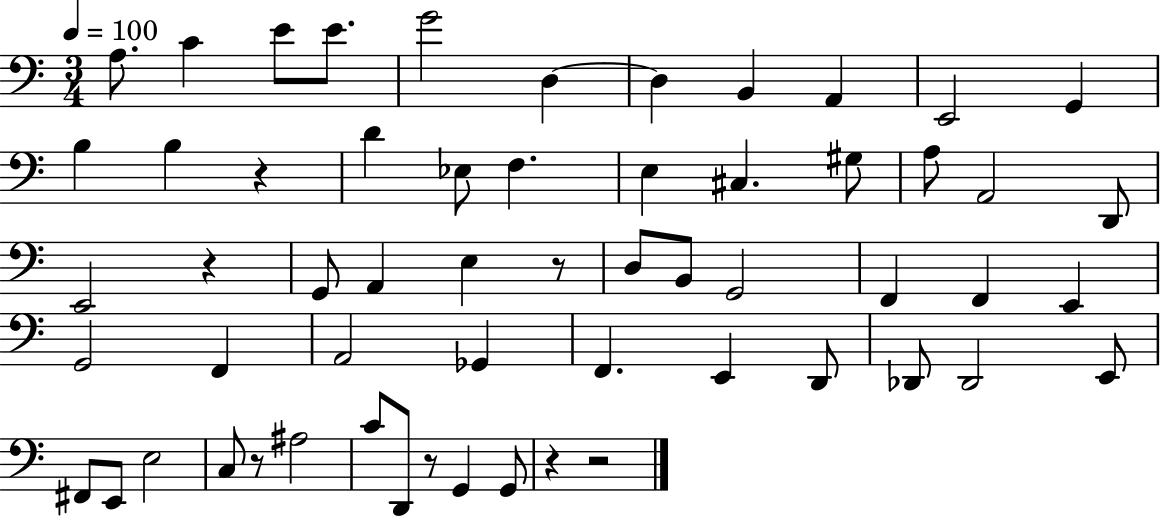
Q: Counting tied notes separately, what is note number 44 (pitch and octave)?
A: E2